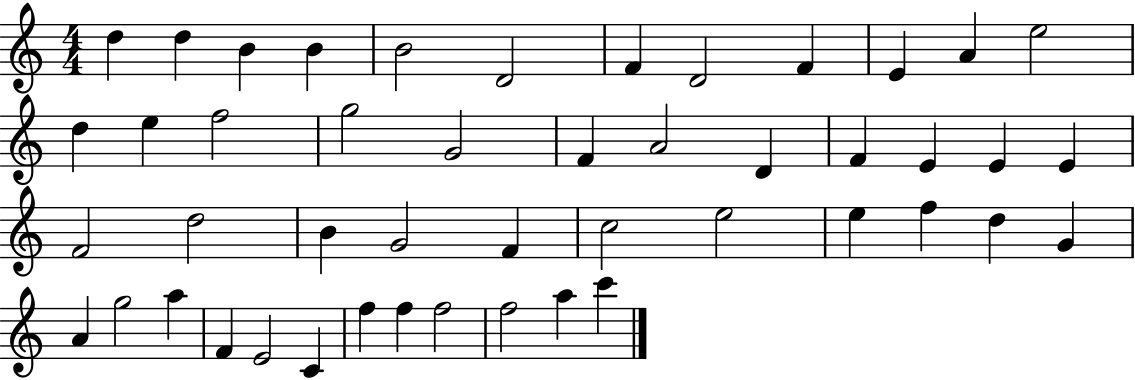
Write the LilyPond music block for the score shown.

{
  \clef treble
  \numericTimeSignature
  \time 4/4
  \key c \major
  d''4 d''4 b'4 b'4 | b'2 d'2 | f'4 d'2 f'4 | e'4 a'4 e''2 | \break d''4 e''4 f''2 | g''2 g'2 | f'4 a'2 d'4 | f'4 e'4 e'4 e'4 | \break f'2 d''2 | b'4 g'2 f'4 | c''2 e''2 | e''4 f''4 d''4 g'4 | \break a'4 g''2 a''4 | f'4 e'2 c'4 | f''4 f''4 f''2 | f''2 a''4 c'''4 | \break \bar "|."
}